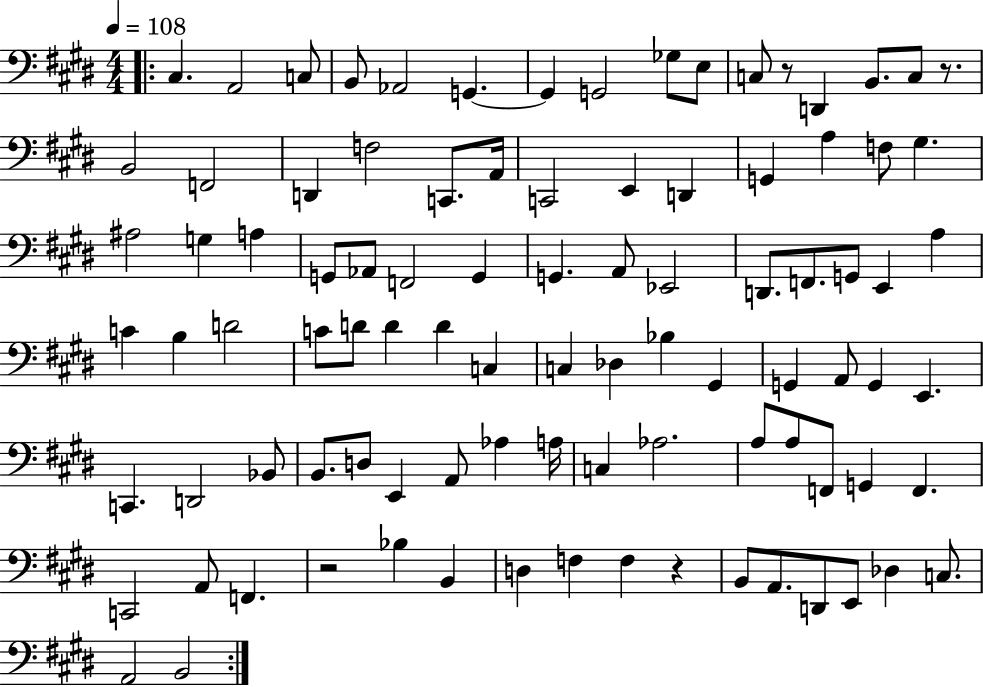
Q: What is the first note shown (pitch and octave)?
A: C#3